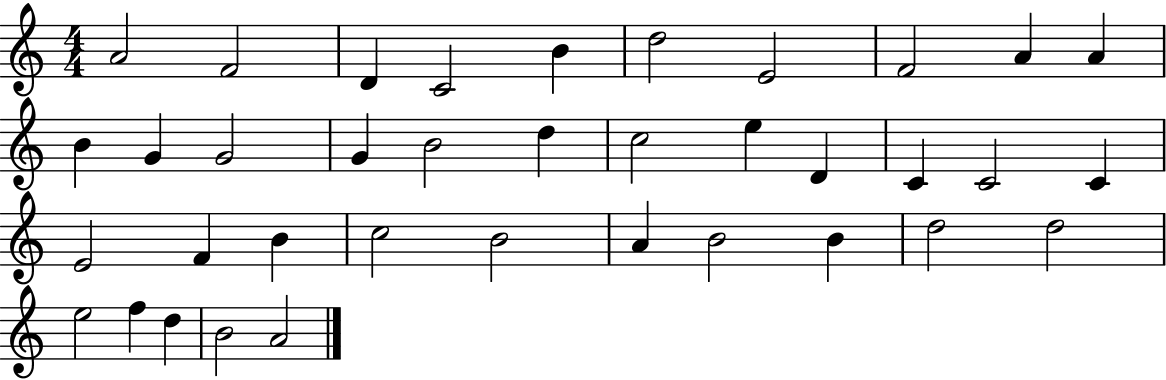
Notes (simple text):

A4/h F4/h D4/q C4/h B4/q D5/h E4/h F4/h A4/q A4/q B4/q G4/q G4/h G4/q B4/h D5/q C5/h E5/q D4/q C4/q C4/h C4/q E4/h F4/q B4/q C5/h B4/h A4/q B4/h B4/q D5/h D5/h E5/h F5/q D5/q B4/h A4/h